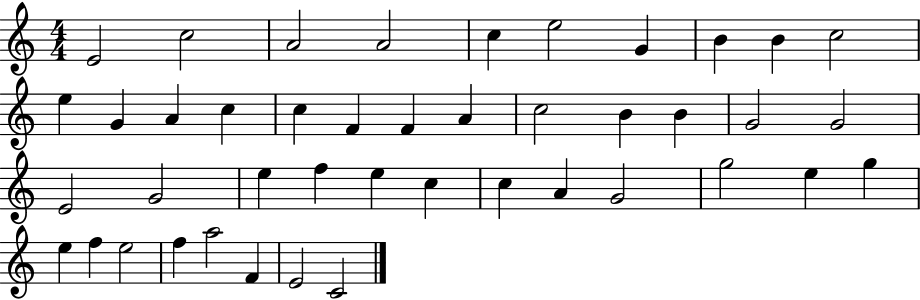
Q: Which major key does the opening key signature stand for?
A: C major